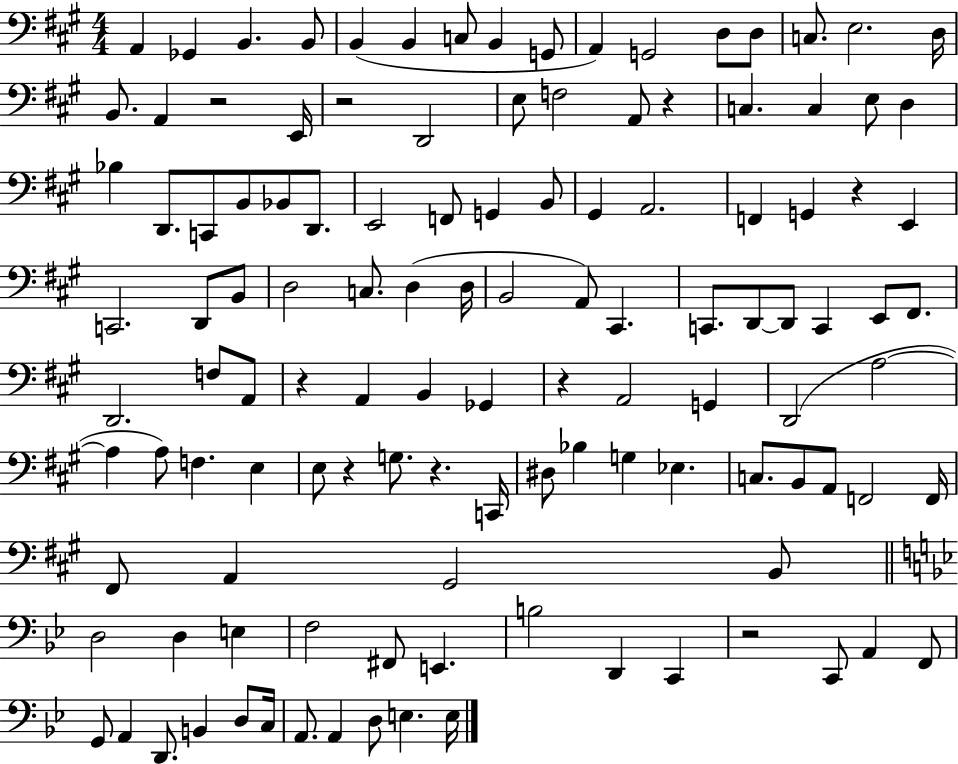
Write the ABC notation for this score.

X:1
T:
M:4/4
L:1/8
K:A clef=bass
A,,2 _G,,2 B,,3 B,, | (B,,2 B,,2 =C, B,,2 =G,, | A,,2) =G,,4 D, D, | =C,3/2 E,6 D,/2 |
B,,3/2 A,,2 z4 E,,/2 | z4 D,,4 | E, =F,4 A,, z2 | =C,3 =C,2 E, D,2 |
_B,2 D,,3/2 =C,, =B,, _B,, D,,3/2 | E,,4 =F,, =G,,2 B,, | G,,2 A,,6 | =F,,2 =G,,2 z2 E,,2 |
=C,,6 D,, B,, | D,4 =C,3/2 (D,2 D,/2 | B,,4 A,,) C,,3 | =C,,3/2 D,,- D,, =C,,2 E,, F,,3/2 |
D,,6 =F, A,, | z2 A,,2 B,,2 _G,,2 | z2 A,,4 =G,,2 | (D,,4 A,4- |
A,2 A,) =F,3 E,2 | E, z2 =G,3/2 z3 =C,,/2 | ^D, _B,2 =G,2 _E,3 | =C,3/2 B,, A,, =F,,4 =F,,/2 |
F,, A,,2 G,,4 B,, ||
K:Gm clef=bass
D,4 D,2 =E,2 | F,4 ^F,, =E,,3 | =B,4 D,,2 C,,2 | z4 C,, A,,2 F,, |
G,, A,,2 D,,3/2 =B,,2 D, C,/2 | A,,3/2 A,,2 D, =E,3 =E,/2 |]